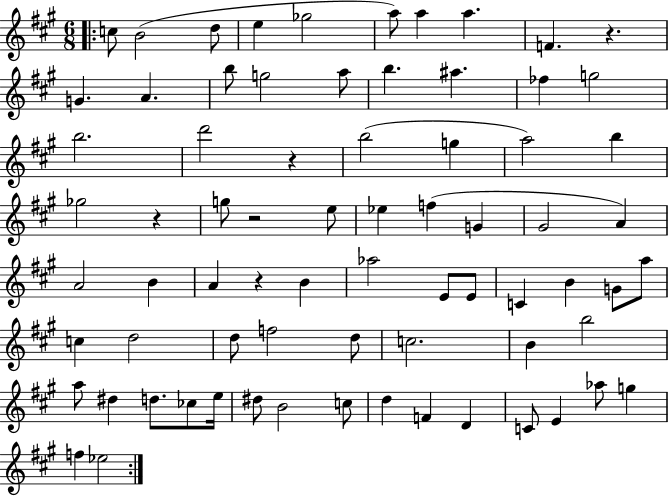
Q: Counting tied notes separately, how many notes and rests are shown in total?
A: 73